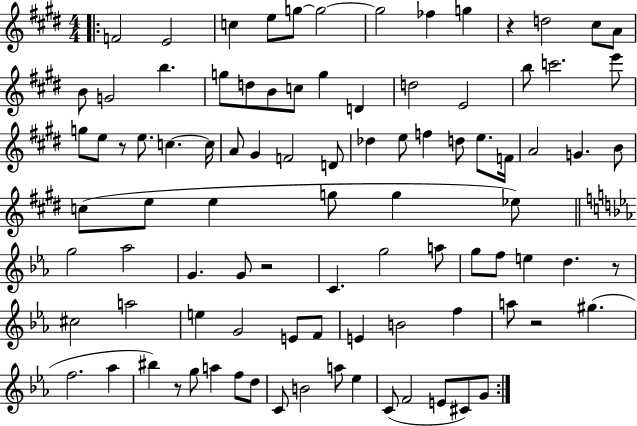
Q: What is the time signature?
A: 4/4